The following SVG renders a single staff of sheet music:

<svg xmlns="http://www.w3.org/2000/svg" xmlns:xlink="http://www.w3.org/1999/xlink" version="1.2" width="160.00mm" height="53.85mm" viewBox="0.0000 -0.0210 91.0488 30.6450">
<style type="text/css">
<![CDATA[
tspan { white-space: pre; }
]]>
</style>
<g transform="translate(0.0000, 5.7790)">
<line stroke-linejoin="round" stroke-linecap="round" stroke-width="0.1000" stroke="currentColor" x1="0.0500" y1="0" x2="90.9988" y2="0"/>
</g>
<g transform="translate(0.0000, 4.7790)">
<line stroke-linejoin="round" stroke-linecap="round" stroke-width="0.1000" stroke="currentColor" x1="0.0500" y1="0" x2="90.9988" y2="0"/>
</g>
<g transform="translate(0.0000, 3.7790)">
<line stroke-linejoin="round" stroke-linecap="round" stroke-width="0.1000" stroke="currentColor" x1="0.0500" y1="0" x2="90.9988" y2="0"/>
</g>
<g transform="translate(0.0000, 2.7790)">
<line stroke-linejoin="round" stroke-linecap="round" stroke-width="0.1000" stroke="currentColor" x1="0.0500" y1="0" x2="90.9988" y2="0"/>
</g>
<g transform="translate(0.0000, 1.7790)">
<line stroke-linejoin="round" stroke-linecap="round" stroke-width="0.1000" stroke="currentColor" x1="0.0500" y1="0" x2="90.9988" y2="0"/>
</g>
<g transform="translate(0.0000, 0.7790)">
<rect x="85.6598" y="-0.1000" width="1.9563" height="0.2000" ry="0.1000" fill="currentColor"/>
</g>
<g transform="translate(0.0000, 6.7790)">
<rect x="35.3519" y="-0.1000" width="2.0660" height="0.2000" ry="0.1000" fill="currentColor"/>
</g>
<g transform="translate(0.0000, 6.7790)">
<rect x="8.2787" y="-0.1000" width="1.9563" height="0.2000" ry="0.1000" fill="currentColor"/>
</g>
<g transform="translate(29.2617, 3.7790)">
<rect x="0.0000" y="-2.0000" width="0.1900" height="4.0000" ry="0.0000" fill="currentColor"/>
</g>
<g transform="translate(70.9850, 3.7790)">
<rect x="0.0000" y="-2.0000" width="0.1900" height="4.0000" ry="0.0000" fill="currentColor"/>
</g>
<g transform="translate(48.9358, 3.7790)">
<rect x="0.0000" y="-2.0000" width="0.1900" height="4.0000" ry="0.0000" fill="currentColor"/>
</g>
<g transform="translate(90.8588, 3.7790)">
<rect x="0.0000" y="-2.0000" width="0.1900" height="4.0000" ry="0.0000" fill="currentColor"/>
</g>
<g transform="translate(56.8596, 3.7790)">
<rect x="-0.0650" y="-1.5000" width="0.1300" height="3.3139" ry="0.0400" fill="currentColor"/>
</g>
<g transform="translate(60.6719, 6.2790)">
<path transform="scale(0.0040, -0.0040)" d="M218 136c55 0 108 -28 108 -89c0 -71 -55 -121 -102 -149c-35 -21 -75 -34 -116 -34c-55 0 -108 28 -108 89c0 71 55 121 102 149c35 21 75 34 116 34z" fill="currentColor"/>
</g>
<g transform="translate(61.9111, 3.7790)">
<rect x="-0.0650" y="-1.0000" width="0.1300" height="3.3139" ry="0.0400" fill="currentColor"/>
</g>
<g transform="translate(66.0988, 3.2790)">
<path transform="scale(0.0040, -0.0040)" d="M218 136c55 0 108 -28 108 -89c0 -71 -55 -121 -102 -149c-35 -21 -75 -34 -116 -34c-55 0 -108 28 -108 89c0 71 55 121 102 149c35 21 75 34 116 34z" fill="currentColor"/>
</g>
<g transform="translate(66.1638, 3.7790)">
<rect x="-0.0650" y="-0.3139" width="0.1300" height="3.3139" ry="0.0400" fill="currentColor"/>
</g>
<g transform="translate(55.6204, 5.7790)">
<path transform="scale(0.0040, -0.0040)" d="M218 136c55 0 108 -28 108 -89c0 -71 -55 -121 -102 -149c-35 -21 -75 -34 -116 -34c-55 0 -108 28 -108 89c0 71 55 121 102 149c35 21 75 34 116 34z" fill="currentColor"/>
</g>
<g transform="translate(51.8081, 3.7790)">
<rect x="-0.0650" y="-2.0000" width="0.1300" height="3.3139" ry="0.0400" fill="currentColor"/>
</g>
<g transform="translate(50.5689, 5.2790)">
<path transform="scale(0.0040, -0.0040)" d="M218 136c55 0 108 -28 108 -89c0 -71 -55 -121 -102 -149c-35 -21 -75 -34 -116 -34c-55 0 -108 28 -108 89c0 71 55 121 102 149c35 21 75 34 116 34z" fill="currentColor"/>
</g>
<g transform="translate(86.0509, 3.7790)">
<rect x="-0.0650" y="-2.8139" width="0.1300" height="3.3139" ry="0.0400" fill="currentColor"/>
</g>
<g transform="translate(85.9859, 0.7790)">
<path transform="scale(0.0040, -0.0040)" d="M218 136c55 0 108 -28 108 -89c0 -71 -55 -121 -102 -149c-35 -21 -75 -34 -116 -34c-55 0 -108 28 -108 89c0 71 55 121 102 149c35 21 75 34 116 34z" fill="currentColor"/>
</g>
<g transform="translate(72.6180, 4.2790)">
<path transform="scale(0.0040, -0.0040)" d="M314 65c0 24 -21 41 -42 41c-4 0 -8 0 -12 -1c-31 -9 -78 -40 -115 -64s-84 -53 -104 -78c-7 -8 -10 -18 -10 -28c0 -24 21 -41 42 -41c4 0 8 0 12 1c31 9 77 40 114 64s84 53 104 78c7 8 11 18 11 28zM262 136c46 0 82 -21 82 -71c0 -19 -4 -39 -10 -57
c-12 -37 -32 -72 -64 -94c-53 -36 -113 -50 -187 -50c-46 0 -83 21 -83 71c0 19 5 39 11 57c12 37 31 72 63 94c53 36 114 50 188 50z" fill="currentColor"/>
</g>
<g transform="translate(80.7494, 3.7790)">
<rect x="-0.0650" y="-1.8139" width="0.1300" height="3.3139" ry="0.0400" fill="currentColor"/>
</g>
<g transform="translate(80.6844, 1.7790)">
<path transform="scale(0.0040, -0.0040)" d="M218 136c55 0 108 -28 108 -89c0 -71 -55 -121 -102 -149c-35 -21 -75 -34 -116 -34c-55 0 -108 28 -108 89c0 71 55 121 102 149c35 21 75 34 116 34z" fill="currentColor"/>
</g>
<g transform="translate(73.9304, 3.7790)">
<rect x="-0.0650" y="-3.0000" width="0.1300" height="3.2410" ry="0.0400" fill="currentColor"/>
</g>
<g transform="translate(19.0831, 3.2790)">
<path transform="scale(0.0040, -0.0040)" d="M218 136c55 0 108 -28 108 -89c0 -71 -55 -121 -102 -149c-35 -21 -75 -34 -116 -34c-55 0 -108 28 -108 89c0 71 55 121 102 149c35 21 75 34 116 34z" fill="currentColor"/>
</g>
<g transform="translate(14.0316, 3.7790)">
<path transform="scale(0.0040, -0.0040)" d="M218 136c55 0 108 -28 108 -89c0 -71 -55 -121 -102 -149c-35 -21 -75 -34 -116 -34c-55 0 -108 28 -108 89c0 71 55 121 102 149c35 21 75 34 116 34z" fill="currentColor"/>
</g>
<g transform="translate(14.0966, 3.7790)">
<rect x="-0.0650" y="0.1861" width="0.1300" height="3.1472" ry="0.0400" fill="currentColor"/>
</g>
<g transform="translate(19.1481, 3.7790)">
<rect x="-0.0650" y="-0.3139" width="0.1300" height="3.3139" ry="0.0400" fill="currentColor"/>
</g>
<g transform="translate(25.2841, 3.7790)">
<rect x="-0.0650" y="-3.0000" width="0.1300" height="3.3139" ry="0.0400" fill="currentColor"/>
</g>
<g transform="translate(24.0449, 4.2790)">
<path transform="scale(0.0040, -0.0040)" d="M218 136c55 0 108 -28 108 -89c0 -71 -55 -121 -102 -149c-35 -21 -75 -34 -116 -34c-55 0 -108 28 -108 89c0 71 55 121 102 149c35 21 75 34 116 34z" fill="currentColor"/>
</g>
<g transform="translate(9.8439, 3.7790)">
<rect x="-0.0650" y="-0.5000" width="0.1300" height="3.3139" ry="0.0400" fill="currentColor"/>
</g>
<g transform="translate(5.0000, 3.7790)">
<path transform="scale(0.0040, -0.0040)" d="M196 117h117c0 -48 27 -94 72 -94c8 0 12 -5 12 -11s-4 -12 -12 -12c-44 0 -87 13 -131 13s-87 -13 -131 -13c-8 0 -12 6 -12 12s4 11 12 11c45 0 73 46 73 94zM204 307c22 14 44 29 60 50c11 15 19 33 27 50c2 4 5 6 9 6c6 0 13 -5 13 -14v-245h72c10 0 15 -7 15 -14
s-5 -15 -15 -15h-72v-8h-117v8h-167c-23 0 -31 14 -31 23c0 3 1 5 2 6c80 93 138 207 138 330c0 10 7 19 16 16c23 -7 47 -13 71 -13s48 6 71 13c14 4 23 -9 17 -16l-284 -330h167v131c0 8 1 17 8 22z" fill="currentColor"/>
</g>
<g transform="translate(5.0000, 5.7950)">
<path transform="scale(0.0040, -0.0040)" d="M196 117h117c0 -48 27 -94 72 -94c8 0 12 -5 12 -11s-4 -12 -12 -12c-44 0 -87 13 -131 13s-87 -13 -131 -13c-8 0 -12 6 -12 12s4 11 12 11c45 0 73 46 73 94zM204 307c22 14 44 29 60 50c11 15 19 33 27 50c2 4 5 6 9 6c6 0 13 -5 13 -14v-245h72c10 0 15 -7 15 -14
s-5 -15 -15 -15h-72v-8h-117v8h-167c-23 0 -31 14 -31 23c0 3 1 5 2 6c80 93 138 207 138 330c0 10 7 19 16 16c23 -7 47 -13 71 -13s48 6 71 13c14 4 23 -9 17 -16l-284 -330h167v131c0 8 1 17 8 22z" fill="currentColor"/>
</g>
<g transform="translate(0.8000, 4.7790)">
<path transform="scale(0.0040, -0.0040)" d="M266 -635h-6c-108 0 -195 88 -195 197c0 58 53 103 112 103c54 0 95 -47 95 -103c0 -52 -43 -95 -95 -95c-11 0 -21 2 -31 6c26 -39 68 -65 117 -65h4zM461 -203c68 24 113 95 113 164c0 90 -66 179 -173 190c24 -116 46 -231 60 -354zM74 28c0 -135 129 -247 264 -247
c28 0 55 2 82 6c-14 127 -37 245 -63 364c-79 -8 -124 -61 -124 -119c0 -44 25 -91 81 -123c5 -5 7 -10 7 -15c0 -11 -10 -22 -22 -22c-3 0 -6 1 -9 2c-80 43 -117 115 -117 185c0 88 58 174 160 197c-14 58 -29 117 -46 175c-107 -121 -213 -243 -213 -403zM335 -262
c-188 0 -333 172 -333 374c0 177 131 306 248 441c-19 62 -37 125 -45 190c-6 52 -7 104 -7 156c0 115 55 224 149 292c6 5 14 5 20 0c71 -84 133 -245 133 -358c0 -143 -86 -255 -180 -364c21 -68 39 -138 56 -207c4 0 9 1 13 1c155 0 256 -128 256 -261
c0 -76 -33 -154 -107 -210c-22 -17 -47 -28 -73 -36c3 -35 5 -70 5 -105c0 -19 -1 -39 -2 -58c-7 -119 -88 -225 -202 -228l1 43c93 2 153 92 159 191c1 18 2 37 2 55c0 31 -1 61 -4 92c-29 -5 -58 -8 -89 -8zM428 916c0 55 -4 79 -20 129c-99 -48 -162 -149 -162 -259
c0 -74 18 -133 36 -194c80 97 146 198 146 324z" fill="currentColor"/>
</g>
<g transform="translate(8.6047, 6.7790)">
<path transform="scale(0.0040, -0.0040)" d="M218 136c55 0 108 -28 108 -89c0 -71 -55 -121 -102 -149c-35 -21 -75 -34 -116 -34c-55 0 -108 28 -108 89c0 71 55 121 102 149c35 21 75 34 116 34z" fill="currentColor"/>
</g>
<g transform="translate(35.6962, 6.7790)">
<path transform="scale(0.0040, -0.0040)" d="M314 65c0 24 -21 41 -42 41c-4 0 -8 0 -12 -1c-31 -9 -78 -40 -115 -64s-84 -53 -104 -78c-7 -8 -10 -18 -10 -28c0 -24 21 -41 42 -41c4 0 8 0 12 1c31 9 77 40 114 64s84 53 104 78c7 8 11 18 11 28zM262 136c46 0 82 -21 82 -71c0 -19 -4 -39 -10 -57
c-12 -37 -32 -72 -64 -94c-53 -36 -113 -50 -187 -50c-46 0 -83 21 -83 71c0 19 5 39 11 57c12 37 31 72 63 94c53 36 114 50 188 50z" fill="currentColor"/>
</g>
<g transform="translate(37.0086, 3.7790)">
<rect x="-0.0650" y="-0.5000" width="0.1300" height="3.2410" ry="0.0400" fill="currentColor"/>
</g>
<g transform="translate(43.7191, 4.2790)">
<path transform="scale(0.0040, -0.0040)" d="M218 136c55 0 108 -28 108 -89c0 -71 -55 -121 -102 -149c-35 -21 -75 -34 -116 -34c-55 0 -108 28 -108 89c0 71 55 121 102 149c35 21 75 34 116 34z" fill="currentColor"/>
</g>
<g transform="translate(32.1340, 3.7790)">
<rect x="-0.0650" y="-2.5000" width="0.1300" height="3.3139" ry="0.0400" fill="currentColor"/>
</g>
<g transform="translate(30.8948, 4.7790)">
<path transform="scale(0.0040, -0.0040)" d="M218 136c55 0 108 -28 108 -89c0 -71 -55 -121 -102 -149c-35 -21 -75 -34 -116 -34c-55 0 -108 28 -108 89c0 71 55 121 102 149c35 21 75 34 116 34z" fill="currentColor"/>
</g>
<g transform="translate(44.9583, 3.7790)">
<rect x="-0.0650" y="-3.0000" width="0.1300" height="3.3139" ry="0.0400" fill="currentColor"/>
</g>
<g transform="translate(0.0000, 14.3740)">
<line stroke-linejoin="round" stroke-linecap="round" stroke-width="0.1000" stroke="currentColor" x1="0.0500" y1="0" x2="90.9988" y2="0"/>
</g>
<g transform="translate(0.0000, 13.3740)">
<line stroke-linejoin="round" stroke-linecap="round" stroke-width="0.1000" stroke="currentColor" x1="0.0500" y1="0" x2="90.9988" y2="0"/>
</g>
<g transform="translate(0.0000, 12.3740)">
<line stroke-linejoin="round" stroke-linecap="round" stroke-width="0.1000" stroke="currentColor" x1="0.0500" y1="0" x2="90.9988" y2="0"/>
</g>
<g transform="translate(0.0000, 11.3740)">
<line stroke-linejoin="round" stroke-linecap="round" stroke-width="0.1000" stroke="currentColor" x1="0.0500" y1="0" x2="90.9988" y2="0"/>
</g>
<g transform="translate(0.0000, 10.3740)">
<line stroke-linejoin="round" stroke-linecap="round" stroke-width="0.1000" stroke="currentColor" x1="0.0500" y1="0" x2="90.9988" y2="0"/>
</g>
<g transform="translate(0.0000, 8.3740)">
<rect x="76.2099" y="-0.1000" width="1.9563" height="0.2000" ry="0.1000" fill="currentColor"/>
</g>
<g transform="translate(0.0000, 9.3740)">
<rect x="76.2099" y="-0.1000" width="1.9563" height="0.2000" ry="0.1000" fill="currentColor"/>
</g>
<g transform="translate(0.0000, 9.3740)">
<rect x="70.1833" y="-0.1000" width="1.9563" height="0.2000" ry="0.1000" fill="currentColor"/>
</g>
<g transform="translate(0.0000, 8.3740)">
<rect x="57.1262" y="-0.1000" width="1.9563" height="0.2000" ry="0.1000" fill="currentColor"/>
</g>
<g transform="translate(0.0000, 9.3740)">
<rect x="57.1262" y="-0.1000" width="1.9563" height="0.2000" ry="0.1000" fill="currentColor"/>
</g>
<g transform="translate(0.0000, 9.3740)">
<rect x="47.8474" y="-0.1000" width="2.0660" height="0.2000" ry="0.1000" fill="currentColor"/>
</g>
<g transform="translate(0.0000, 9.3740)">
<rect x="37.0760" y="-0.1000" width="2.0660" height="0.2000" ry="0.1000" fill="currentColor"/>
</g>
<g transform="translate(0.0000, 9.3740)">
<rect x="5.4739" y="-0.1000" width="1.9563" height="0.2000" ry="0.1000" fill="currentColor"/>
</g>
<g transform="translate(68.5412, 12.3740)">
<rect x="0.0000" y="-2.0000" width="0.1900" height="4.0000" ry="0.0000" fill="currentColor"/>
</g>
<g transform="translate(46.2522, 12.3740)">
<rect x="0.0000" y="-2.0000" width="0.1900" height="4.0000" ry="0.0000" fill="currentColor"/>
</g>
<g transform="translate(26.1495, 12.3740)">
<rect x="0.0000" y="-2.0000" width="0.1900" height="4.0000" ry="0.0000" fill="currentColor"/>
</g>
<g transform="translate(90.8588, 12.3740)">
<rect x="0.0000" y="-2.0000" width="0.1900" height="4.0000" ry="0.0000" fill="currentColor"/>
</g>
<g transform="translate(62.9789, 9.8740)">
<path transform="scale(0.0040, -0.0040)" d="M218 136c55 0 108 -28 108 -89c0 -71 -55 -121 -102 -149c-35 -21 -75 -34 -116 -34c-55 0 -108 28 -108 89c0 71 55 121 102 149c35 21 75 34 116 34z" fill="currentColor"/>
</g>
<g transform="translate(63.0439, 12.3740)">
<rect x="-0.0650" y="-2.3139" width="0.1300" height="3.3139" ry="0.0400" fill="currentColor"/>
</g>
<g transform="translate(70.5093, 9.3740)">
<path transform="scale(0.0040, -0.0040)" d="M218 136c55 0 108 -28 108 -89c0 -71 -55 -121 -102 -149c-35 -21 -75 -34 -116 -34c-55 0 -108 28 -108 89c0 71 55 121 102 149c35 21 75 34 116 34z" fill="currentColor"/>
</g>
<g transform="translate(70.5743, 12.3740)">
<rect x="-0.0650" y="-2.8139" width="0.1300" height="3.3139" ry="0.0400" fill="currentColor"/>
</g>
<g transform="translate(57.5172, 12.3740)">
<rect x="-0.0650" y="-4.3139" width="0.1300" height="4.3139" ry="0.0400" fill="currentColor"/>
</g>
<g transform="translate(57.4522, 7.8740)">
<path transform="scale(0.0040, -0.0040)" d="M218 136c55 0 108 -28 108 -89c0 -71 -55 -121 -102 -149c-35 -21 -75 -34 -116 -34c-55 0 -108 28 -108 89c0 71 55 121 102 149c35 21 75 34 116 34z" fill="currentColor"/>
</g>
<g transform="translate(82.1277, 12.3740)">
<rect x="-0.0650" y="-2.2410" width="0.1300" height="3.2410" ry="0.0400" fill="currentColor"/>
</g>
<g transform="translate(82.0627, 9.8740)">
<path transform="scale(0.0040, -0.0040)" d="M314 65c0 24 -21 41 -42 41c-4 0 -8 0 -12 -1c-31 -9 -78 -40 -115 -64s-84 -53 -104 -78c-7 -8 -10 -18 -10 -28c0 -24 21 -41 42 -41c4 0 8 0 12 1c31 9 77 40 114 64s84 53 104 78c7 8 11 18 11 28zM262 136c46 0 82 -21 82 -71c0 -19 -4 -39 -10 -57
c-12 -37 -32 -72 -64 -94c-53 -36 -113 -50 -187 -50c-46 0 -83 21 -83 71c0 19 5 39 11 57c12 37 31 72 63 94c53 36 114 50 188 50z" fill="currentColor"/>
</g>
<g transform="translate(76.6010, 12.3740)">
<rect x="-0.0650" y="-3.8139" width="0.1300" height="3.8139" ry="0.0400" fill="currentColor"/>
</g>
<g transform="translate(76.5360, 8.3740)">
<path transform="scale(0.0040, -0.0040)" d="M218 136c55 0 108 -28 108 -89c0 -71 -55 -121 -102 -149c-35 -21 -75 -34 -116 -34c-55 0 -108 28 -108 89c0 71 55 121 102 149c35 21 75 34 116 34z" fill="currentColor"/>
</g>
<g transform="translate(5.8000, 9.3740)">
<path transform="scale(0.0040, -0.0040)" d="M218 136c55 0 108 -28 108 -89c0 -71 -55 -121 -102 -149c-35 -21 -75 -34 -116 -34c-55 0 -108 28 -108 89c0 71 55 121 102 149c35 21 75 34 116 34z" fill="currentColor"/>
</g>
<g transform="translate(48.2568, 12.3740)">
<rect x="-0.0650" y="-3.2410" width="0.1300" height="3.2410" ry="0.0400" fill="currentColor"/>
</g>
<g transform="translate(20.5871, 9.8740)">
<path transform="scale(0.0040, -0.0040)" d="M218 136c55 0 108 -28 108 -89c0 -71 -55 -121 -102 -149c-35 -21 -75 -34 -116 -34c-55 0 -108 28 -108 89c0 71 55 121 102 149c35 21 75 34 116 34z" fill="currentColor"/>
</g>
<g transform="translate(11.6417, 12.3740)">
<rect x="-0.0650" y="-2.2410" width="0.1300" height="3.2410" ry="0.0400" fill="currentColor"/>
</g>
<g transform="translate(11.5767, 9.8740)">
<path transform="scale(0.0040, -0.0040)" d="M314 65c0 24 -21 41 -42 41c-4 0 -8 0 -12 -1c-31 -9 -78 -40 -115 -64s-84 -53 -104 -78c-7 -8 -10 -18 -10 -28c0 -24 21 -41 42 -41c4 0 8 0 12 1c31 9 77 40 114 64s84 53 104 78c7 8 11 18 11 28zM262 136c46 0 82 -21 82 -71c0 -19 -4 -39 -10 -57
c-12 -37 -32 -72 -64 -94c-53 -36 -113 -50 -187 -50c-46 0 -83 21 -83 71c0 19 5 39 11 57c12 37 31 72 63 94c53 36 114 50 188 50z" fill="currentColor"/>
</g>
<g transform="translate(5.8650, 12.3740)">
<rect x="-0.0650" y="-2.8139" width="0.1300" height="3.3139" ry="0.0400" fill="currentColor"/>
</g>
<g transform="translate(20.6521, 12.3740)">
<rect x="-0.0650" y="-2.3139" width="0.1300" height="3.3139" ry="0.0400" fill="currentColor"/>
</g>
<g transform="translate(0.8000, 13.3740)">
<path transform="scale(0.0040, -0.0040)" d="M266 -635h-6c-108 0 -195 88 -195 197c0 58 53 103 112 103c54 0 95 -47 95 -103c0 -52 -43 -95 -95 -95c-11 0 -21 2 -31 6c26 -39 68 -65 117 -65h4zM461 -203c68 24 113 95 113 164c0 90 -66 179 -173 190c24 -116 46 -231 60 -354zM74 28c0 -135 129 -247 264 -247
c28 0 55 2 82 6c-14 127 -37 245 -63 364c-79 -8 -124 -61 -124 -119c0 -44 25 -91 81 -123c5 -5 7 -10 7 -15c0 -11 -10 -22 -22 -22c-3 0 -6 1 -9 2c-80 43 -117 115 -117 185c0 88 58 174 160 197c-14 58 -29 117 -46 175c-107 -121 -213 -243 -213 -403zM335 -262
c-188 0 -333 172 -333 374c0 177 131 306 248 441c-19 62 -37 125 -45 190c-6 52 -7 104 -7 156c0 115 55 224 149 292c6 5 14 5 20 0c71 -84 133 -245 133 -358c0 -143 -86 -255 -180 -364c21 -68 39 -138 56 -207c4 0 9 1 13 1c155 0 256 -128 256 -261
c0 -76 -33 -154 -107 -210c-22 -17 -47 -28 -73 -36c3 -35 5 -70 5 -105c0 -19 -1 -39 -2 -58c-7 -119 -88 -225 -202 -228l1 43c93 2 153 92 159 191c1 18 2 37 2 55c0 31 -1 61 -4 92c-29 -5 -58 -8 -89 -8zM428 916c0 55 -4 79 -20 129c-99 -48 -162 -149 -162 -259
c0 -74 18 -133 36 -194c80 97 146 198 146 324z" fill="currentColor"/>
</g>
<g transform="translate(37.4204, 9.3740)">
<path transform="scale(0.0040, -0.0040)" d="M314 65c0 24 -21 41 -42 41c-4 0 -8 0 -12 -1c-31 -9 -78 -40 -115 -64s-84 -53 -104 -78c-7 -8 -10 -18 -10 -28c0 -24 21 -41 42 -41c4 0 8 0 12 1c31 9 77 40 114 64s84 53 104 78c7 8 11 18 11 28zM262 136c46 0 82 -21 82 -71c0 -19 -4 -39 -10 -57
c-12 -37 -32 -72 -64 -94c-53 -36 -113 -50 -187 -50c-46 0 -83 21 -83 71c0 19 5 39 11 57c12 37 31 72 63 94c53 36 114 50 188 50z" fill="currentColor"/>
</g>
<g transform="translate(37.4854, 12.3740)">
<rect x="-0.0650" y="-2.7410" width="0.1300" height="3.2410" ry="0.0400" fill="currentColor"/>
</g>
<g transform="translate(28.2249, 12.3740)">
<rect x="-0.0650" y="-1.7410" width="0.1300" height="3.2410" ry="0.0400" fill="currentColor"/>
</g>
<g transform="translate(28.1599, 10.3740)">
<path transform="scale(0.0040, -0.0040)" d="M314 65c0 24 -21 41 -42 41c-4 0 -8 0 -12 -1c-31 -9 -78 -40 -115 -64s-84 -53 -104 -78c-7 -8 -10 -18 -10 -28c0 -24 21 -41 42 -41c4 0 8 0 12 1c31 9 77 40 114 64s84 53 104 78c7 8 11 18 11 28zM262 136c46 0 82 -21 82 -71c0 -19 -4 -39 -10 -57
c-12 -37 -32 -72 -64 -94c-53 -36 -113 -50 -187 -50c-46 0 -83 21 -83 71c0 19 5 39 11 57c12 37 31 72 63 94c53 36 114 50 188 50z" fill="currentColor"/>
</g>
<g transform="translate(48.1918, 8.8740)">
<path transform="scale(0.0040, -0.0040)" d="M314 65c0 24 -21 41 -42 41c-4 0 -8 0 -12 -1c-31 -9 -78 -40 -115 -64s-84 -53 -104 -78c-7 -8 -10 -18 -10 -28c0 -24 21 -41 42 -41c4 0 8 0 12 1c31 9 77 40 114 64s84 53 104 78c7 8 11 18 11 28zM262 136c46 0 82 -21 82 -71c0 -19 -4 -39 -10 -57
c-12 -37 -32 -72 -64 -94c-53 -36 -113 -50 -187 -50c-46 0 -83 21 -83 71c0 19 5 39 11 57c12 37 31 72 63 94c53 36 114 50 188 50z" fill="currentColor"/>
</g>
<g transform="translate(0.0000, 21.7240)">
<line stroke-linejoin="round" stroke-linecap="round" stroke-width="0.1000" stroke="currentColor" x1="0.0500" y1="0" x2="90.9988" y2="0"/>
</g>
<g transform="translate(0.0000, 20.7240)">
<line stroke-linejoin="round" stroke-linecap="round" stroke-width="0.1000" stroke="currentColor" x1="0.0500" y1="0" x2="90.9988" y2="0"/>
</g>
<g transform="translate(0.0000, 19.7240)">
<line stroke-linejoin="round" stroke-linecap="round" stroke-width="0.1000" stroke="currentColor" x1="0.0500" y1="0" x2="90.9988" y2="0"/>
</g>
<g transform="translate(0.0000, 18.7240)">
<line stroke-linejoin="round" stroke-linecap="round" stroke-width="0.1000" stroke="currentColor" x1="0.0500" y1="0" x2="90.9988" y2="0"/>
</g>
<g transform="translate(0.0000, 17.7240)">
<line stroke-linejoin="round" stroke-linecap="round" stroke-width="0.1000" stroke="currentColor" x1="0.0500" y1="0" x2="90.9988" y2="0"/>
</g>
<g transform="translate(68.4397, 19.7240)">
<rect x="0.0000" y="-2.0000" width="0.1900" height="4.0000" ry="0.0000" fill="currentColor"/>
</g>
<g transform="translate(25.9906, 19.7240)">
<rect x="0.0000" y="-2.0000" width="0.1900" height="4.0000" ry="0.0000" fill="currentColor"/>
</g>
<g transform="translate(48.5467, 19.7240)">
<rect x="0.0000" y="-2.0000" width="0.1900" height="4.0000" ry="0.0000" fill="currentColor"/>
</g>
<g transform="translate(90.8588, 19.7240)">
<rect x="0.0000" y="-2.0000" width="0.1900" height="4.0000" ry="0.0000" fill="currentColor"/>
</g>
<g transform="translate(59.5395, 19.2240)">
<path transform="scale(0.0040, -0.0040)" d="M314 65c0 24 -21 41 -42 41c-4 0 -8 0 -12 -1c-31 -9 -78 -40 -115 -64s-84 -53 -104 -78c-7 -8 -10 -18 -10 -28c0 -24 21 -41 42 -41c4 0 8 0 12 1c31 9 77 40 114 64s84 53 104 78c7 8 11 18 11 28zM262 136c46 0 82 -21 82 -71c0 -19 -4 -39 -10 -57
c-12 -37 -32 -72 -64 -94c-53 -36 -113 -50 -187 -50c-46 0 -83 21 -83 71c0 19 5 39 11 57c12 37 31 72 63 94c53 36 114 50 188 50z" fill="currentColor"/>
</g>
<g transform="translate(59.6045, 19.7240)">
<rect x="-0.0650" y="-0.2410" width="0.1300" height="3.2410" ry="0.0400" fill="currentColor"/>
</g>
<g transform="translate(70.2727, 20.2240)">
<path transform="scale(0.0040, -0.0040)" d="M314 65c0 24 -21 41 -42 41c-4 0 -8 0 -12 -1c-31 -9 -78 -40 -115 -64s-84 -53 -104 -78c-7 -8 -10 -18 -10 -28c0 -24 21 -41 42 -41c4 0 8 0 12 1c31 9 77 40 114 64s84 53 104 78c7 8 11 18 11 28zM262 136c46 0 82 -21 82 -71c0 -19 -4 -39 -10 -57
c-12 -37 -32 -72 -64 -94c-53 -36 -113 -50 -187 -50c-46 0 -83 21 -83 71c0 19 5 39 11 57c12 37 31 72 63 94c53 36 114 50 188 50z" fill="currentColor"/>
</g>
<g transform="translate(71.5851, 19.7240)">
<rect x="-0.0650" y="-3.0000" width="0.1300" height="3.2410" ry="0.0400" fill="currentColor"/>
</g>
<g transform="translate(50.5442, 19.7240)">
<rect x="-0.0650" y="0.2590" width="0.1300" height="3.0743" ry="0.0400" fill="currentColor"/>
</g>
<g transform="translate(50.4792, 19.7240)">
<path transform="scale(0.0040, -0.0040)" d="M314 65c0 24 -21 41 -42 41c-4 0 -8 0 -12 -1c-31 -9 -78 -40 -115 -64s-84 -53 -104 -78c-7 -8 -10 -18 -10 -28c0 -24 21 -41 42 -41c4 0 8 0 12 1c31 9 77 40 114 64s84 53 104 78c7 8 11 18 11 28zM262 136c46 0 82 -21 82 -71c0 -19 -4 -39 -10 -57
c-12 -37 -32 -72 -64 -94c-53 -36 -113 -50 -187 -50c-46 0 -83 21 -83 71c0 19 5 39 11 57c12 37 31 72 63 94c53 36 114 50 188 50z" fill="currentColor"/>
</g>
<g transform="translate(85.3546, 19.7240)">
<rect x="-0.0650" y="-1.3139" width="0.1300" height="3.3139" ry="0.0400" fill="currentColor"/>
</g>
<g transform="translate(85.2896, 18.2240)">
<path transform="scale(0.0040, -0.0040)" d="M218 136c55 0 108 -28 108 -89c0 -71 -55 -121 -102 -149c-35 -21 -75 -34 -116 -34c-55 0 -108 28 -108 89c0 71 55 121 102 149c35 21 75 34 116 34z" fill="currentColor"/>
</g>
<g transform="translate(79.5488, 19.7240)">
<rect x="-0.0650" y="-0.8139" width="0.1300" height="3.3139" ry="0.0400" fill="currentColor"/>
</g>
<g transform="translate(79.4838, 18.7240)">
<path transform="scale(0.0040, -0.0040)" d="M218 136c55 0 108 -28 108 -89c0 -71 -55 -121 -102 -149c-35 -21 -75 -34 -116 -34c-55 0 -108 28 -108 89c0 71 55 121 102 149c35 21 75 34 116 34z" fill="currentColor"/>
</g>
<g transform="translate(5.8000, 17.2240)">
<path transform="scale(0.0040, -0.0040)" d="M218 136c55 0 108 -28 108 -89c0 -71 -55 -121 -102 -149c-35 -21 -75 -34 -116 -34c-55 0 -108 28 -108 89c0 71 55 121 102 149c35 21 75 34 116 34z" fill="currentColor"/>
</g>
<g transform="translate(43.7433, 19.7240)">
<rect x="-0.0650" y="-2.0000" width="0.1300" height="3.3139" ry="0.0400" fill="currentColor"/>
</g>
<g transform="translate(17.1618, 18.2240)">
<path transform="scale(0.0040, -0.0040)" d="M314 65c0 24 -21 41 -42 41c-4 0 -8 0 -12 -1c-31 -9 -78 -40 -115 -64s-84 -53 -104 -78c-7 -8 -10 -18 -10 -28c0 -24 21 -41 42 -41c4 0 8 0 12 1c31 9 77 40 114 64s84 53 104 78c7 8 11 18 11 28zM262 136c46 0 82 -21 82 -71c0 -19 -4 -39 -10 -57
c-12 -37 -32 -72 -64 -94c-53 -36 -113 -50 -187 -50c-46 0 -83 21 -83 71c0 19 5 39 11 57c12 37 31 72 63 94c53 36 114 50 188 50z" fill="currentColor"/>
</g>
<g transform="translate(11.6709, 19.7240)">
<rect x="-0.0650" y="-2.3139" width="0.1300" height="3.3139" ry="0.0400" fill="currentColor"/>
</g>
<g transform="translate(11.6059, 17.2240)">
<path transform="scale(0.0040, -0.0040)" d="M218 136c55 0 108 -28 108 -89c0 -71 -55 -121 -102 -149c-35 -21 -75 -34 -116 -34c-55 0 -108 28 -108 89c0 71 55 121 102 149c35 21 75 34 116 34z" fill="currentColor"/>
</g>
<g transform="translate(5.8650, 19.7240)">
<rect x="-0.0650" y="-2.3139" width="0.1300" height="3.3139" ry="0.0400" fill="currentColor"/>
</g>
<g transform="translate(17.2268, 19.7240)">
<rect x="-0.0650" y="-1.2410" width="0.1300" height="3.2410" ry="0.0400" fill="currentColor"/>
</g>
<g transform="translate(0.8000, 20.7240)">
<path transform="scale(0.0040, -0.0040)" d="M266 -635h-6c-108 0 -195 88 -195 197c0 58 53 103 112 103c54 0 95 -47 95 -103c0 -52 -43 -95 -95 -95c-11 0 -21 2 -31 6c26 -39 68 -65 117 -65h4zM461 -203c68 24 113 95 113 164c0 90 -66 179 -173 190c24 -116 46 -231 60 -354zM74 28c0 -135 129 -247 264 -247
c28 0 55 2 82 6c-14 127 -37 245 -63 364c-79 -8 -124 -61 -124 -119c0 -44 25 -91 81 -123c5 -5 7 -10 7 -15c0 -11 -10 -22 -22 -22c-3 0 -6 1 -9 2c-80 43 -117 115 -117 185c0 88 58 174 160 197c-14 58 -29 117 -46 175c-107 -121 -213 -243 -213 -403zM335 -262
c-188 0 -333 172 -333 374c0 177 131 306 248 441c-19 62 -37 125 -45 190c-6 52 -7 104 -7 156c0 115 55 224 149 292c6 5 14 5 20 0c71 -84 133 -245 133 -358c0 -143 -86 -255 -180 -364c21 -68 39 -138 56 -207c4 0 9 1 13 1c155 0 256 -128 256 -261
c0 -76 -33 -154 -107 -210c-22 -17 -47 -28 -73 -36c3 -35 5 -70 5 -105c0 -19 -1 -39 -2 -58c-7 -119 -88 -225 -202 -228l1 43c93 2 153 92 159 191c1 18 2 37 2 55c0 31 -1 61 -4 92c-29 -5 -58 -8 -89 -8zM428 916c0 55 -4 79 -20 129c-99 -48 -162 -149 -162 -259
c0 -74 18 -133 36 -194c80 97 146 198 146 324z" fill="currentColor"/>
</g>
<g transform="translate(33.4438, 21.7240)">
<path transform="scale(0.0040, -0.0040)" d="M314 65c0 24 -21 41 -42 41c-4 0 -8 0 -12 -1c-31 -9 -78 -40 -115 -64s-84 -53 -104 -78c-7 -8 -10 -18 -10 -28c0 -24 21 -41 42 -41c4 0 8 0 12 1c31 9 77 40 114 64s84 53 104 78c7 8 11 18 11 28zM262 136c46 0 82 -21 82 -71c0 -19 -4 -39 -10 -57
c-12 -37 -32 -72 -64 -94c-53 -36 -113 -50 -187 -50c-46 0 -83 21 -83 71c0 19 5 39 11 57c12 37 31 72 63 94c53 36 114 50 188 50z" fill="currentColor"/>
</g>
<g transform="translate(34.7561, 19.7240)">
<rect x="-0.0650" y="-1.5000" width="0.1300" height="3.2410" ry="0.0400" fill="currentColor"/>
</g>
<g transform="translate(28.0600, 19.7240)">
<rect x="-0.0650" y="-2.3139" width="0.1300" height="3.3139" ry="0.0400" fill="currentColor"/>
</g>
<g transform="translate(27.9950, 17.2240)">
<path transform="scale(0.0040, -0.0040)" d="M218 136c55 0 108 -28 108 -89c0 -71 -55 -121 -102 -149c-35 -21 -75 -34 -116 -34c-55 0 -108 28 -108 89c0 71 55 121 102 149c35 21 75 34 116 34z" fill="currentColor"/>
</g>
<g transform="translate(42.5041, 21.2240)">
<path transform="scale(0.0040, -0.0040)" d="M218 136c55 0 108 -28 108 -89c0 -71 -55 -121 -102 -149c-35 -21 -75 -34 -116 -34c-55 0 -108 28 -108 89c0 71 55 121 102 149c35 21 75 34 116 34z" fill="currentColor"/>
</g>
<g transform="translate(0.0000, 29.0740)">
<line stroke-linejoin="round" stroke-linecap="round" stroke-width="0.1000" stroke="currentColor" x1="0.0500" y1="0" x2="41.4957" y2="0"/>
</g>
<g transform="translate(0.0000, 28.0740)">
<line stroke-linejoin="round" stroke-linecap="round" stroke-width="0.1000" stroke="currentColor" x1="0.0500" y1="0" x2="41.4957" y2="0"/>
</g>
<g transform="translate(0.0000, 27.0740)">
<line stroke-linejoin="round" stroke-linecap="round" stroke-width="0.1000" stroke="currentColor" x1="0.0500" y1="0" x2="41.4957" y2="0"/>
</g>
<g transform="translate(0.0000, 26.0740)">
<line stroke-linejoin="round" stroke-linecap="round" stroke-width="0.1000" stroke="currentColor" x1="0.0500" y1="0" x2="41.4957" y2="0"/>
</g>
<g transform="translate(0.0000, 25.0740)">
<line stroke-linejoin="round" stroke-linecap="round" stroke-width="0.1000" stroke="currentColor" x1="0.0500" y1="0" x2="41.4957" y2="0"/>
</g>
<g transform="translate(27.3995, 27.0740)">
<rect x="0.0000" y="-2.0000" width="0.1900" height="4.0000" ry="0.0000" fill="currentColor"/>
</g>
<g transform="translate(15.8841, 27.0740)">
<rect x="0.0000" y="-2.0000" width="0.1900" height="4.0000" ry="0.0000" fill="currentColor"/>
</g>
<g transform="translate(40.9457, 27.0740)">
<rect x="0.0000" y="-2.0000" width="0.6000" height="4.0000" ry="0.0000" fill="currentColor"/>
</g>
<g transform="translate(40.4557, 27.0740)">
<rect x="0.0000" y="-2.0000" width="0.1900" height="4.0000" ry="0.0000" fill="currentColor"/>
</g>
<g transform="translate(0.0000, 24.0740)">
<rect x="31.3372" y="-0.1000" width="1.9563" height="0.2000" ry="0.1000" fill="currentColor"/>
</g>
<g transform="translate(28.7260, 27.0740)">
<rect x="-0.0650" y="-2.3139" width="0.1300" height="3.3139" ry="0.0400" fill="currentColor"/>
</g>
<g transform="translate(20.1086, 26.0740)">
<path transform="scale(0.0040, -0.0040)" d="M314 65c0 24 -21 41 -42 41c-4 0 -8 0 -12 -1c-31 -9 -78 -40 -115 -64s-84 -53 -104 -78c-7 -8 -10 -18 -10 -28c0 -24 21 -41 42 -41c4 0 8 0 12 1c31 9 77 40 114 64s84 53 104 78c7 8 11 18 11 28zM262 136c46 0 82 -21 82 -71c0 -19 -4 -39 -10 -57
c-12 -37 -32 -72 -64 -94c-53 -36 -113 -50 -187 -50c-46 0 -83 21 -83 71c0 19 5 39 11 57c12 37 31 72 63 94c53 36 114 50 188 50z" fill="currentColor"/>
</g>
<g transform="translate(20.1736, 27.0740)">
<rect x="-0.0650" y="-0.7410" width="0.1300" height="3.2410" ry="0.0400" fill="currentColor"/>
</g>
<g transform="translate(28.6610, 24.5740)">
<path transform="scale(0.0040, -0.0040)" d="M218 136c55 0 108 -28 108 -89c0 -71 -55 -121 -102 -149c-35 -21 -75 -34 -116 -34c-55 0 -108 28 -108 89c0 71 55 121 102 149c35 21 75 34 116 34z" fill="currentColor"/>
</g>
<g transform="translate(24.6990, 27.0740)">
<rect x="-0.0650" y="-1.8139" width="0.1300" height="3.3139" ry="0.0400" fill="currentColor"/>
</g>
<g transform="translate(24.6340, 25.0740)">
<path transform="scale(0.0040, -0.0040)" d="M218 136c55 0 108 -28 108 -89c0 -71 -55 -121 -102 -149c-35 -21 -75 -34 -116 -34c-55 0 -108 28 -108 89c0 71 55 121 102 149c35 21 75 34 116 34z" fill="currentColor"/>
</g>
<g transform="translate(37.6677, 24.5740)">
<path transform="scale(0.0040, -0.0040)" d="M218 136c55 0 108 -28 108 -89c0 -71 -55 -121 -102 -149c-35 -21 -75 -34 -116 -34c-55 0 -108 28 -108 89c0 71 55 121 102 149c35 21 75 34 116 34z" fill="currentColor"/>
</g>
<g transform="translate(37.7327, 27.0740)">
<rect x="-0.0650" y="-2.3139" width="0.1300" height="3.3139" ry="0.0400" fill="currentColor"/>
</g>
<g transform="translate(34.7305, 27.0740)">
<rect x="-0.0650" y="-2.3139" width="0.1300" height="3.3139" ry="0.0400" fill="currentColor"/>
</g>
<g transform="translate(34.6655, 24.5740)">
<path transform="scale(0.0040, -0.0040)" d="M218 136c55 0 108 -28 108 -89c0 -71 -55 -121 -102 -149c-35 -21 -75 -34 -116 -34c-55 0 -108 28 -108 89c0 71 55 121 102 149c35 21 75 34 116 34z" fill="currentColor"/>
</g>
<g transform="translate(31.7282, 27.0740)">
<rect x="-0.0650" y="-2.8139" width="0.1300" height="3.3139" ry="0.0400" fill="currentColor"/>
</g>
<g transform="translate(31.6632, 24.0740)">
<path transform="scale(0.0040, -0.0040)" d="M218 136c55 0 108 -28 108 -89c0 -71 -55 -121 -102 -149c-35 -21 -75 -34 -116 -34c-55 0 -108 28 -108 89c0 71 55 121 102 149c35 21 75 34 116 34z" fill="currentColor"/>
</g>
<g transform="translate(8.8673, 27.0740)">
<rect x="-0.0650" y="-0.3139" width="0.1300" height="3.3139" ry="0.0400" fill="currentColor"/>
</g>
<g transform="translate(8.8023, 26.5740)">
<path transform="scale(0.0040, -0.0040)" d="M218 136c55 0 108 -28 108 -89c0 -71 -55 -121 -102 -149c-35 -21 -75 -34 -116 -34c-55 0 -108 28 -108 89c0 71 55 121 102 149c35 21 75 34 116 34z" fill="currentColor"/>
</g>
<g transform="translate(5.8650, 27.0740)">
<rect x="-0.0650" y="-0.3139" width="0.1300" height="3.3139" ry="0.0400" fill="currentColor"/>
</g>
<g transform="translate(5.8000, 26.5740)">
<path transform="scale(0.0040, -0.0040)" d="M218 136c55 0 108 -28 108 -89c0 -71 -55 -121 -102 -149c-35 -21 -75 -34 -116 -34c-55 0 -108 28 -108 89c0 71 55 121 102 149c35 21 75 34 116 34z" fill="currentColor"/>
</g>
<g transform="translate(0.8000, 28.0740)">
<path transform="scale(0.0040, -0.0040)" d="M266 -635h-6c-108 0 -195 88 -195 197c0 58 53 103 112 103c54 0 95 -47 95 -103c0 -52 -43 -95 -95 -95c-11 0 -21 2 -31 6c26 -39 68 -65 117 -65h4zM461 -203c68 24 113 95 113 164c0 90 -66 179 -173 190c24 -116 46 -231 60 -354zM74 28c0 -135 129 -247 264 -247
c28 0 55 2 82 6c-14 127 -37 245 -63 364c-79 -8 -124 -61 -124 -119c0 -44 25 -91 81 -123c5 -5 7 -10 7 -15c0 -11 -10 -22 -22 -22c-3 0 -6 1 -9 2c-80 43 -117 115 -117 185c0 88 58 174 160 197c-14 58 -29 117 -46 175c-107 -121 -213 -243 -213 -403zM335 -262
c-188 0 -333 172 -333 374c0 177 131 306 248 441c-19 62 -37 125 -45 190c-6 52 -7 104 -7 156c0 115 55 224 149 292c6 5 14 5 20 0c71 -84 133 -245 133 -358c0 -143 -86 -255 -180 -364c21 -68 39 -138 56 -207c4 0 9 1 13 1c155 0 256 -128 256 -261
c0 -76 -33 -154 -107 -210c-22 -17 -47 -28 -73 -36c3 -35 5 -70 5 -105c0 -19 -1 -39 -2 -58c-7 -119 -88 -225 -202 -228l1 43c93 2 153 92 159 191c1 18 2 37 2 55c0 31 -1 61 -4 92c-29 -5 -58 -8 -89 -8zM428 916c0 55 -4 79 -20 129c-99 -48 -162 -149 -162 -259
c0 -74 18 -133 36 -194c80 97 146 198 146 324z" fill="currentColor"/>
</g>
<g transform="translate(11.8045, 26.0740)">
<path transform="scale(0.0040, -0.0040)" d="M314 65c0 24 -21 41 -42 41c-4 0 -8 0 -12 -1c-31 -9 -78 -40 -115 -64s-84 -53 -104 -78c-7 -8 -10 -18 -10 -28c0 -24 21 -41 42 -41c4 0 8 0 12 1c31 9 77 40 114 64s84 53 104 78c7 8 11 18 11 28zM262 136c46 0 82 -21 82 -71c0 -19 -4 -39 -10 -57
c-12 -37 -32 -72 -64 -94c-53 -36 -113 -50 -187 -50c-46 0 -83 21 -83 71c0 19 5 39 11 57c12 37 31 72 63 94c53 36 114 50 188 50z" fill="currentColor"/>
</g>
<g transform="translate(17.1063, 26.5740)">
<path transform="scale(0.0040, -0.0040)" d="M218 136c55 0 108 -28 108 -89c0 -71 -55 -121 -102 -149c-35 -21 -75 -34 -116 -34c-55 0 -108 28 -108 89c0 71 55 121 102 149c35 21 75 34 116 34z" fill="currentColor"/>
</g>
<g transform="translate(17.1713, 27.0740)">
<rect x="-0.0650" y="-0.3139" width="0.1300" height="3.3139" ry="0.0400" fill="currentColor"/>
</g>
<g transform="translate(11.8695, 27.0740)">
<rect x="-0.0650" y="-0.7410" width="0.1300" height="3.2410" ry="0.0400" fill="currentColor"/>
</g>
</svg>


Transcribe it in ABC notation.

X:1
T:
M:4/4
L:1/8
K:C
C2 B2 c2 A2 | G2 C4 A2 | F2 E2 D2 c2 | A4 f2 a2 |
a2 g4 g2 | f4 a4 | b4 d'2 g2 | a2 c'2 g4 |
g2 g2 e4 | g2 E4 F2 | B4 c4 | A4 d2 e2 |
c2 c2 d4 | c2 d4 f2 | g2 a2 g2 g2 |]